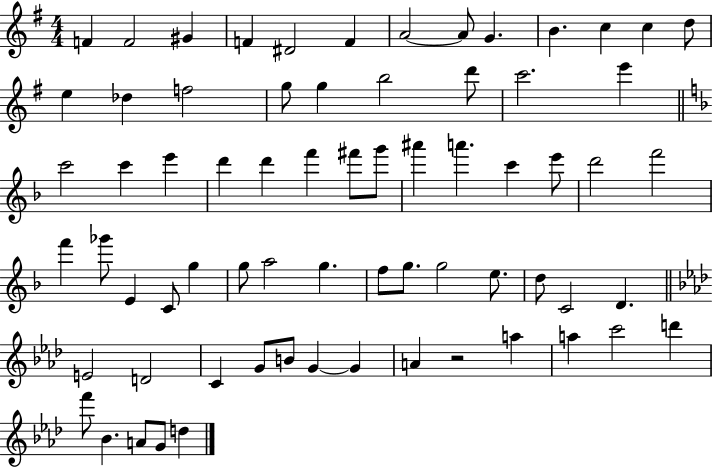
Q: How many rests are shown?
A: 1